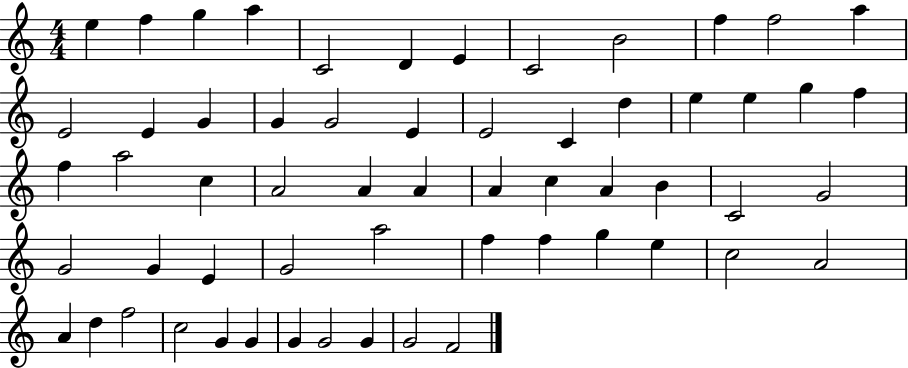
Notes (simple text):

E5/q F5/q G5/q A5/q C4/h D4/q E4/q C4/h B4/h F5/q F5/h A5/q E4/h E4/q G4/q G4/q G4/h E4/q E4/h C4/q D5/q E5/q E5/q G5/q F5/q F5/q A5/h C5/q A4/h A4/q A4/q A4/q C5/q A4/q B4/q C4/h G4/h G4/h G4/q E4/q G4/h A5/h F5/q F5/q G5/q E5/q C5/h A4/h A4/q D5/q F5/h C5/h G4/q G4/q G4/q G4/h G4/q G4/h F4/h